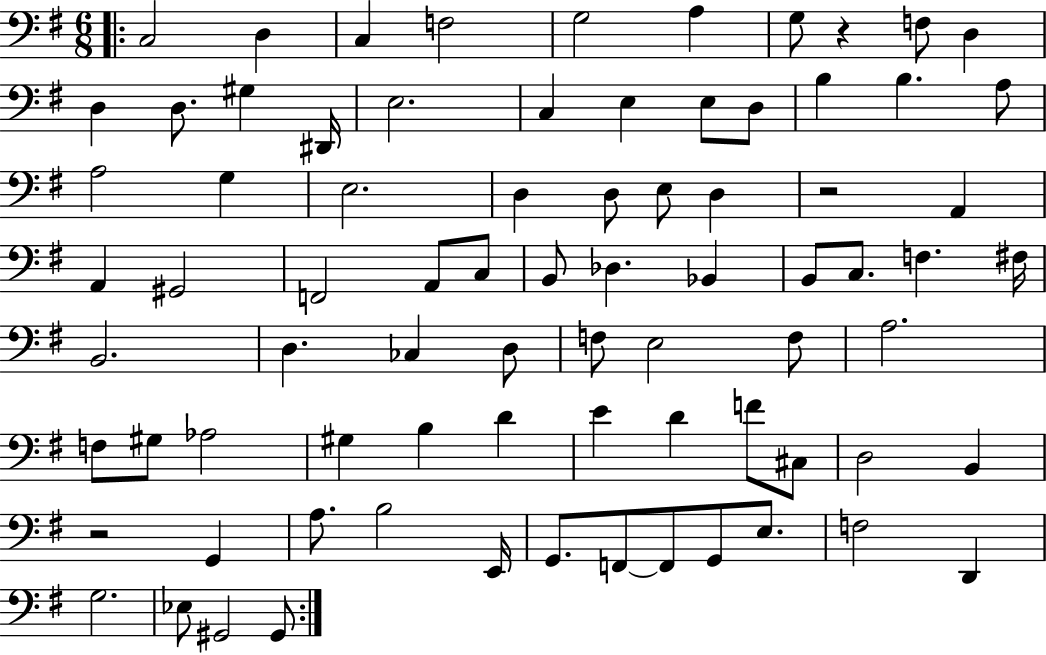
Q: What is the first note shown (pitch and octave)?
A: C3